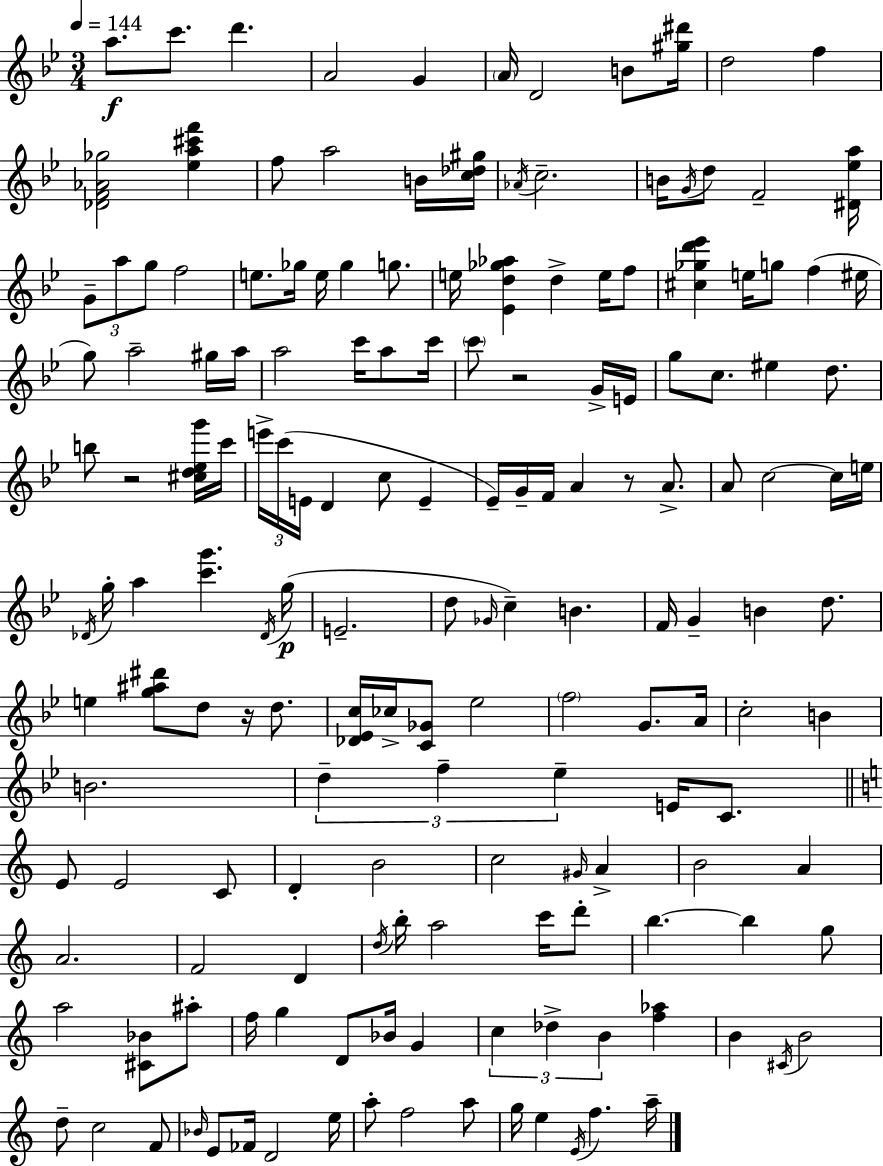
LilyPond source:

{
  \clef treble
  \numericTimeSignature
  \time 3/4
  \key g \minor
  \tempo 4 = 144
  a''8.\f c'''8. d'''4. | a'2 g'4 | \parenthesize a'16 d'2 b'8 <gis'' dis'''>16 | d''2 f''4 | \break <des' f' aes' ges''>2 <ees'' a'' cis''' f'''>4 | f''8 a''2 b'16 <c'' des'' gis''>16 | \acciaccatura { aes'16 } c''2.-- | b'16 \acciaccatura { g'16 } d''8 f'2-- <dis' ees'' a''>16 | \break \tuplet 3/2 { g'8-- a''8 g''8 } f''2 | e''8. ges''16 e''16 ges''4 g''8. | e''16 <ees' d'' ges'' aes''>4 d''4-> e''16 f''8 | <cis'' ges'' d''' ees'''>4 e''16 g''8 f''4( eis''16 | \break g''8) a''2-- gis''16 a''16 | a''2 c'''16 a''8 c'''16 | \parenthesize c'''8 r2 g'16-> e'16 | g''8 c''8. eis''4 d''8. | \break b''8 r2 <cis'' d'' ees'' g'''>16 c'''16 | \tuplet 3/2 { e'''16-> c'''16( e'16 } d'4 c''8 e'4-- | ees'16--) g'16-- f'16 a'4 r8 a'8.-> | a'8 c''2~ c''16 e''16 | \break \acciaccatura { des'16 } g''16-. a''4 <c''' g'''>4. \acciaccatura { des'16 }(\p g''16 | e'2.-- | d''8 \grace { ges'16 } c''4--) b'4. | f'16 g'4-- b'4 d''8. | \break e''4 <g'' ais'' dis'''>8 d''8 r16 d''8. | <des' ees' c''>16 ces''16-> <c' ges'>8 ees''2 | \parenthesize f''2 g'8. a'16 | c''2-. b'4 | \break b'2. | \tuplet 3/2 { d''4-- f''4-- ees''4-- } e'16 c'8. | \bar "||" \break \key c \major e'8 e'2 c'8 | d'4-. b'2 | c''2 \grace { gis'16 } a'4-> | b'2 a'4 | \break a'2. | f'2 d'4 | \acciaccatura { d''16 } b''16-. a''2 c'''16 d'''8-. | b''4.~ b''4 g''8 | \break a''2 <cis' bes'>8 ais''8-. | f''16 g''4 d'8 bes'16 g'4 | \tuplet 3/2 { c''4 des''4-> b'4 } <f'' aes''>4 | b'4 \acciaccatura { cis'16 } b'2 | \break d''8-- c''2 f'8 | \grace { bes'16 } e'8 fes'16 d'2 e''16 | a''8-. f''2 a''8 | g''16 e''4 \acciaccatura { e'16 } f''4. a''16-- | \break \bar "|."
}